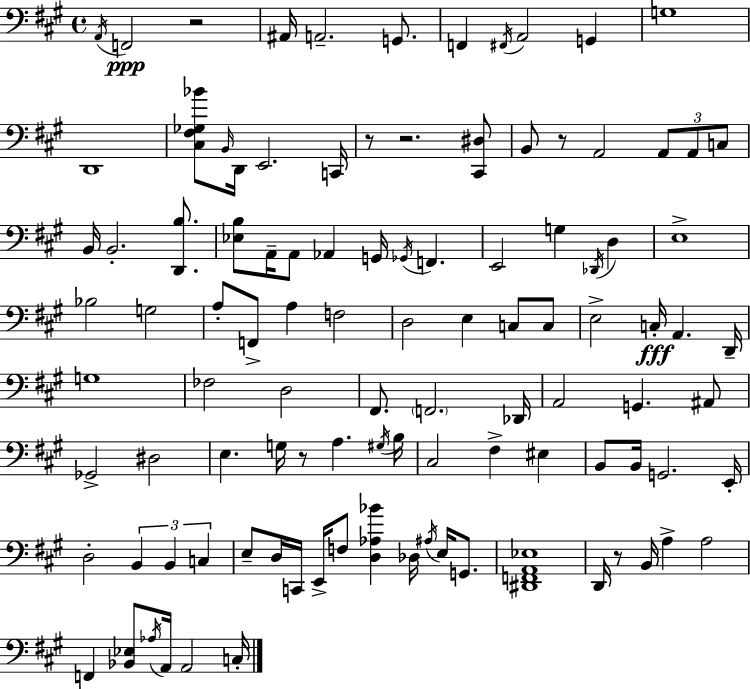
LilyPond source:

{
  \clef bass
  \time 4/4
  \defaultTimeSignature
  \key a \major
  \acciaccatura { a,16 }\ppp f,2 r2 | ais,16 a,2.-- g,8. | f,4 \acciaccatura { fis,16 } a,2 g,4 | g1 | \break d,1 | <cis fis ges bes'>8 \grace { b,16 } d,16 e,2. c,16 | r8 r2. <cis, dis>8 | b,8 r8 a,2 \tuplet 3/2 { a,8 a,8 c8 } | \break b,16 b,2.-. <d, b>8. | <ees b>8 a,16-- a,8 aes,4 g,16 \acciaccatura { ges,16 } f,4. | e,2 g4 \acciaccatura { des,16 } d4 | e1-> | \break bes2 g2 | a8-. f,8-> a4 f2 | d2 e4 c8 c8 | e2-> c16-.\fff a,4. d,16-- | \break g1 | fes2 d2 | fis,8. \parenthesize f,2. des,16 | a,2 g,4. ais,8 | \break ges,2-> dis2 | e4. g16 r8 a4. \acciaccatura { gis16 } b16 | cis2 fis4-> eis4 | b,8 b,16 g,2. e,16-. | \break d2-. \tuplet 3/2 { b,4 b,4 c4 } | e8-- d16 c,16 e,16-> f8 <d aes bes'>4 des16 \acciaccatura { ais16 } e16 g,8. | <dis, f, a, ees>1 | d,16 r8 b,16 a4-> a2 | \break f,4 <bes, ees>8 \acciaccatura { aes16 } a,16 a,2 c16-. | \bar "|."
}